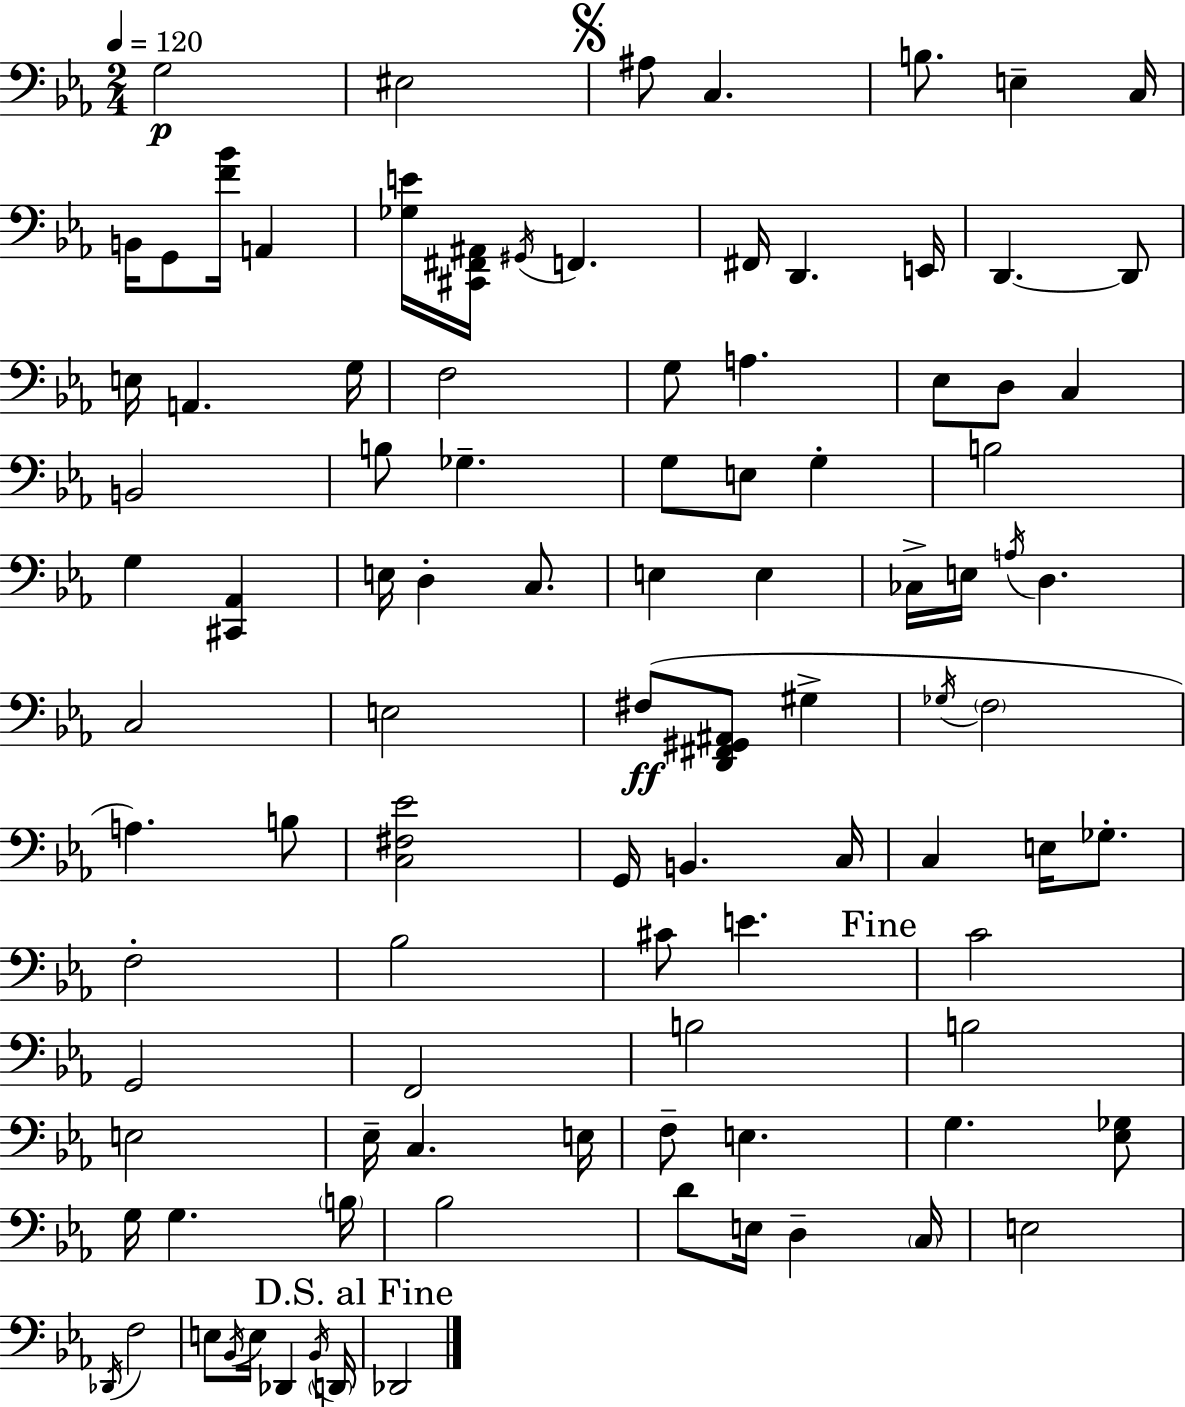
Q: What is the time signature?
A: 2/4